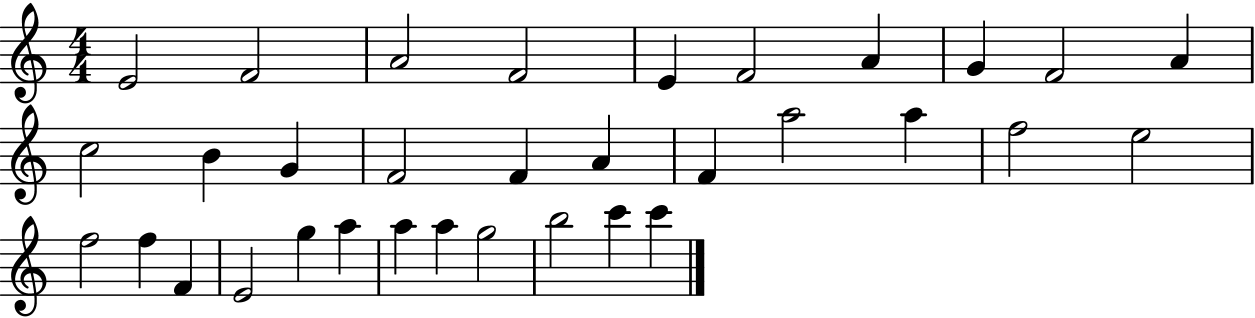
{
  \clef treble
  \numericTimeSignature
  \time 4/4
  \key c \major
  e'2 f'2 | a'2 f'2 | e'4 f'2 a'4 | g'4 f'2 a'4 | \break c''2 b'4 g'4 | f'2 f'4 a'4 | f'4 a''2 a''4 | f''2 e''2 | \break f''2 f''4 f'4 | e'2 g''4 a''4 | a''4 a''4 g''2 | b''2 c'''4 c'''4 | \break \bar "|."
}